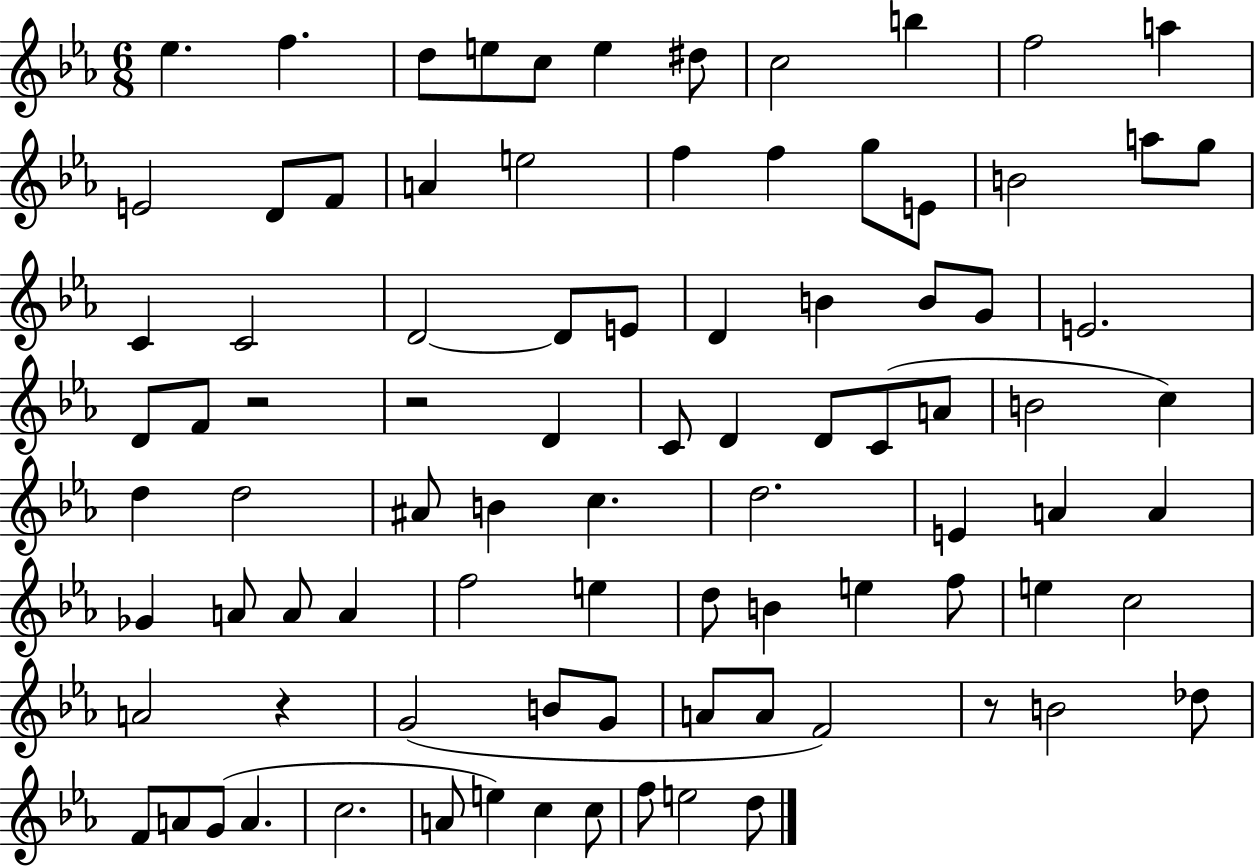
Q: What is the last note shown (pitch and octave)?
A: D5